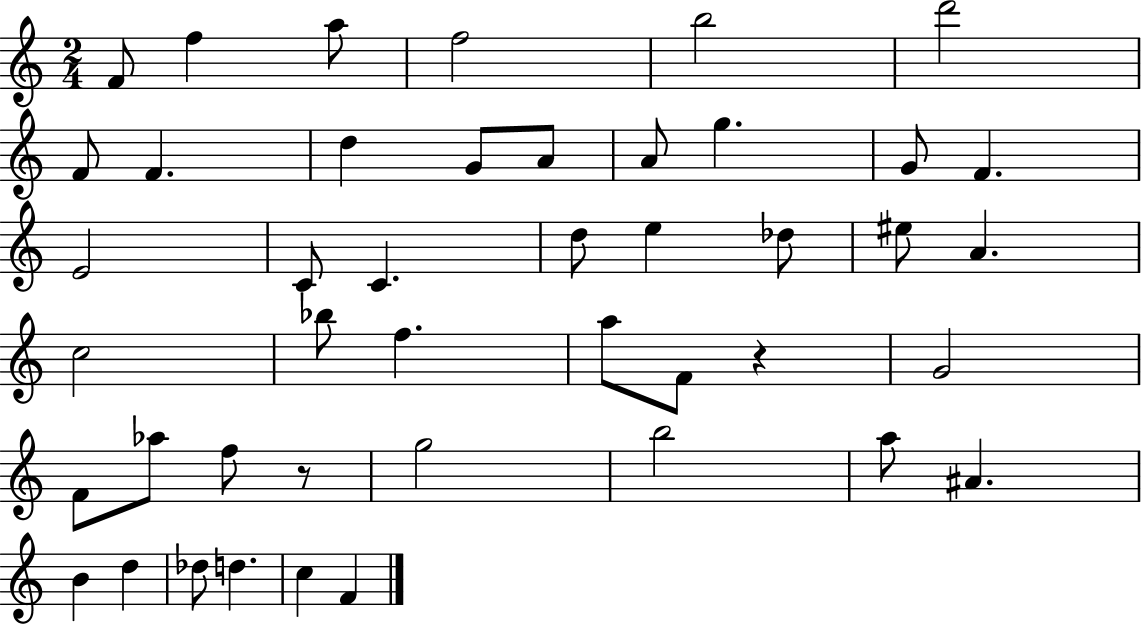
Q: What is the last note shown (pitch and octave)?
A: F4